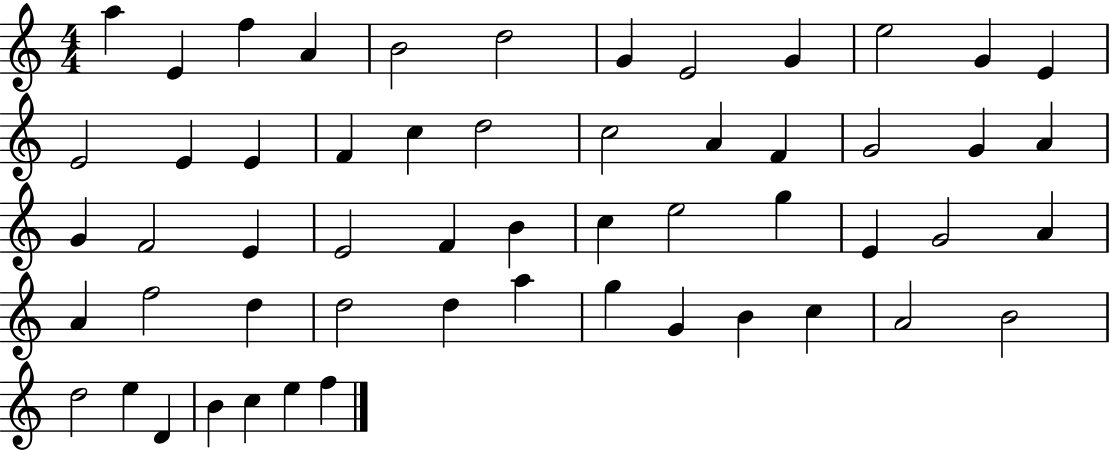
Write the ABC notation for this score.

X:1
T:
M:4/4
L:1/8
K:C
a2 E2 f2 A2 | B4 d4 | G2 E4 G2 | e4 G2 E2 |
E4 E2 E2 | F2 c2 d4 | c4 A2 F2 | G4 G2 A2 |
G2 F4 E2 | E4 F2 B2 | c2 e4 g2 | E2 G4 A2 |
A2 f4 d2 | d4 d2 a2 | g2 G2 B2 c2 | A4 B4 |
d4 e2 D2 | B2 c2 e2 f2 |]